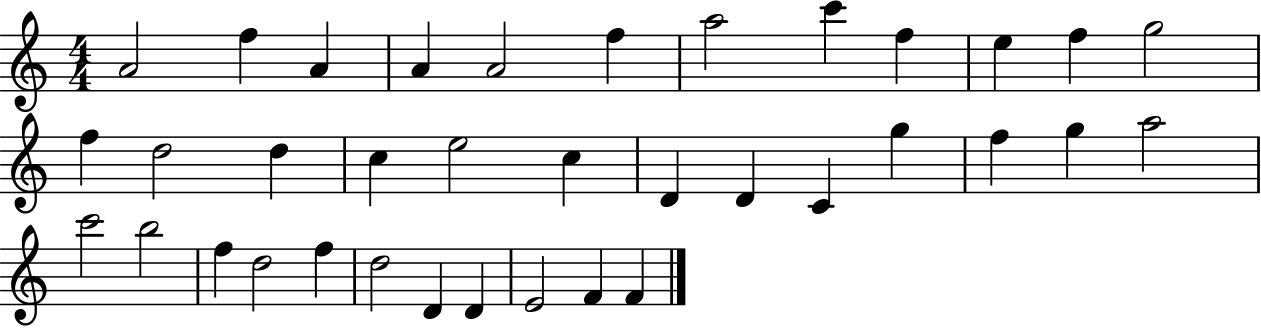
{
  \clef treble
  \numericTimeSignature
  \time 4/4
  \key c \major
  a'2 f''4 a'4 | a'4 a'2 f''4 | a''2 c'''4 f''4 | e''4 f''4 g''2 | \break f''4 d''2 d''4 | c''4 e''2 c''4 | d'4 d'4 c'4 g''4 | f''4 g''4 a''2 | \break c'''2 b''2 | f''4 d''2 f''4 | d''2 d'4 d'4 | e'2 f'4 f'4 | \break \bar "|."
}